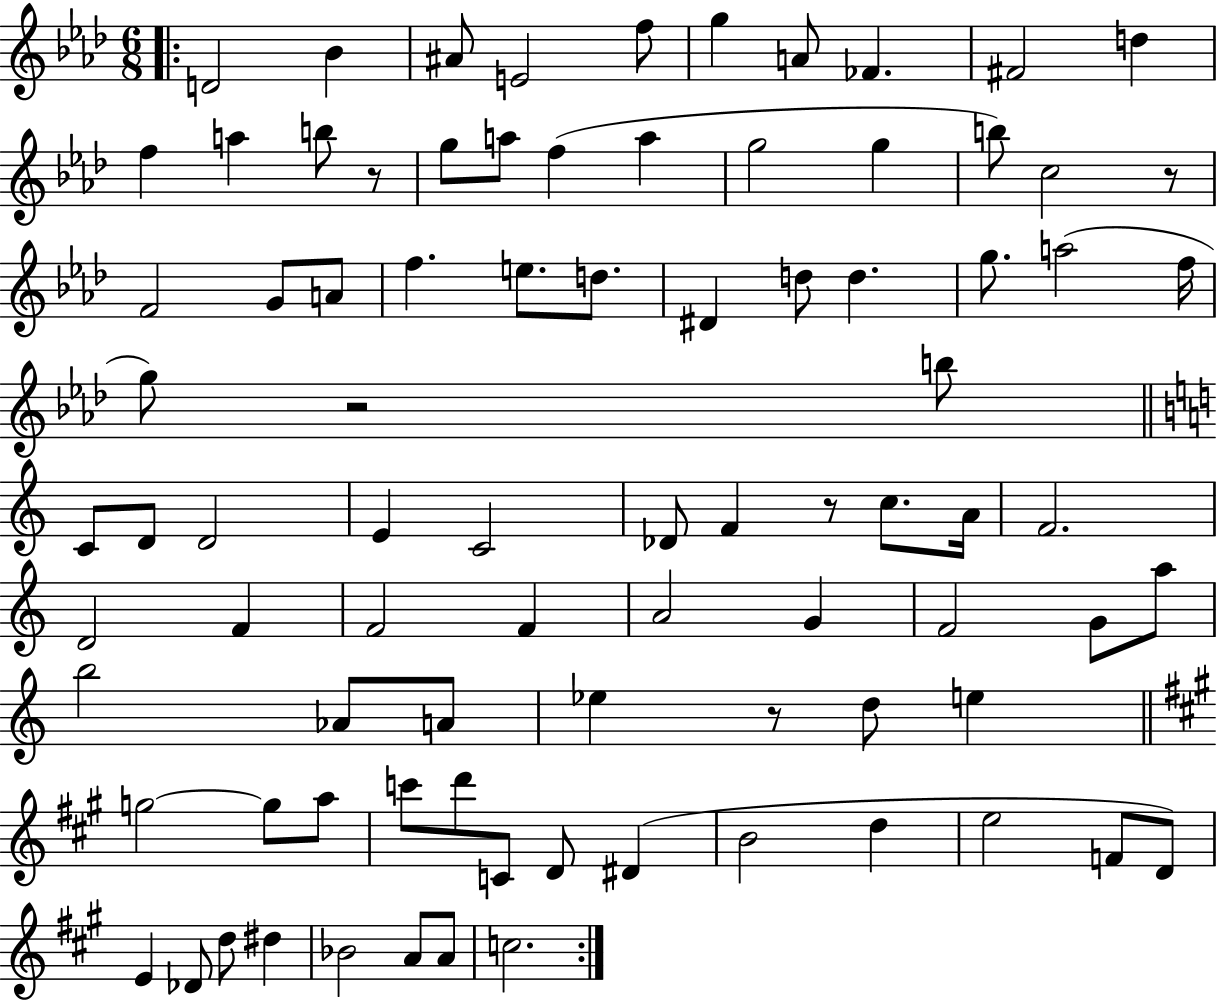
{
  \clef treble
  \numericTimeSignature
  \time 6/8
  \key aes \major
  \repeat volta 2 { \bar ".|:" d'2 bes'4 | ais'8 e'2 f''8 | g''4 a'8 fes'4. | fis'2 d''4 | \break f''4 a''4 b''8 r8 | g''8 a''8 f''4( a''4 | g''2 g''4 | b''8) c''2 r8 | \break f'2 g'8 a'8 | f''4. e''8. d''8. | dis'4 d''8 d''4. | g''8. a''2( f''16 | \break g''8) r2 b''8 | \bar "||" \break \key c \major c'8 d'8 d'2 | e'4 c'2 | des'8 f'4 r8 c''8. a'16 | f'2. | \break d'2 f'4 | f'2 f'4 | a'2 g'4 | f'2 g'8 a''8 | \break b''2 aes'8 a'8 | ees''4 r8 d''8 e''4 | \bar "||" \break \key a \major g''2~ g''8 a''8 | c'''8 d'''8 c'8 d'8 dis'4( | b'2 d''4 | e''2 f'8 d'8) | \break e'4 des'8 d''8 dis''4 | bes'2 a'8 a'8 | c''2. | }
}